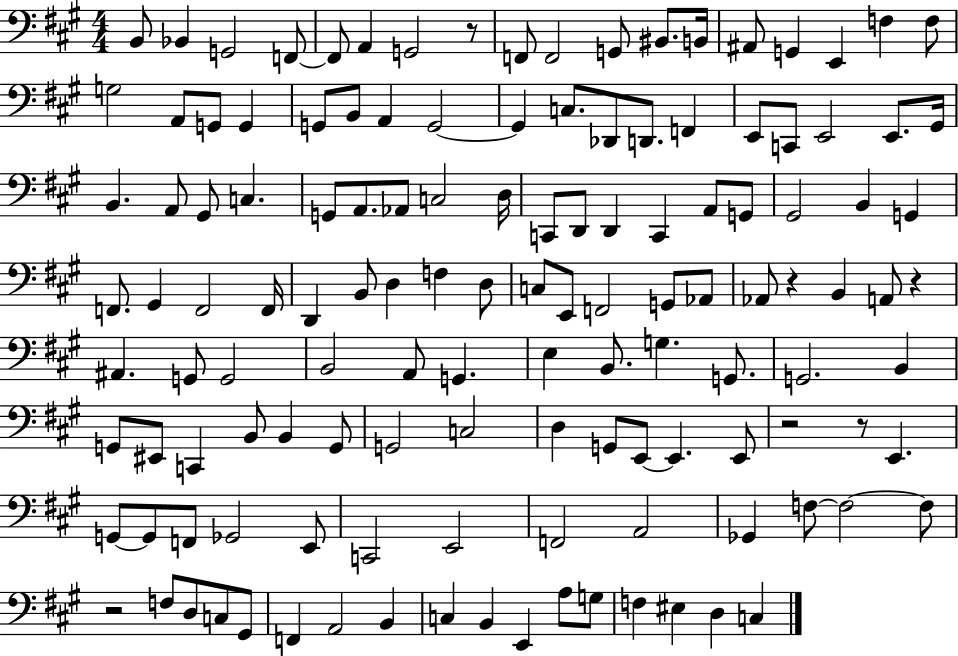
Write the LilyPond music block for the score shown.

{
  \clef bass
  \numericTimeSignature
  \time 4/4
  \key a \major
  b,8 bes,4 g,2 f,8~ | f,8 a,4 g,2 r8 | f,8 f,2 g,8 bis,8. b,16 | ais,8 g,4 e,4 f4 f8 | \break g2 a,8 g,8 g,4 | g,8 b,8 a,4 g,2~ | g,4 c8. des,8 d,8. f,4 | e,8 c,8 e,2 e,8. gis,16 | \break b,4. a,8 gis,8 c4. | g,8 a,8. aes,8 c2 d16 | c,8 d,8 d,4 c,4 a,8 g,8 | gis,2 b,4 g,4 | \break f,8. gis,4 f,2 f,16 | d,4 b,8 d4 f4 d8 | c8 e,8 f,2 g,8 aes,8 | aes,8 r4 b,4 a,8 r4 | \break ais,4. g,8 g,2 | b,2 a,8 g,4. | e4 b,8. g4. g,8. | g,2. b,4 | \break g,8 eis,8 c,4 b,8 b,4 g,8 | g,2 c2 | d4 g,8 e,8~ e,4. e,8 | r2 r8 e,4. | \break g,8~ g,8 f,8 ges,2 e,8 | c,2 e,2 | f,2 a,2 | ges,4 f8~ f2~ f8 | \break r2 f8 d8 c8 gis,8 | f,4 a,2 b,4 | c4 b,4 e,4 a8 g8 | f4 eis4 d4 c4 | \break \bar "|."
}